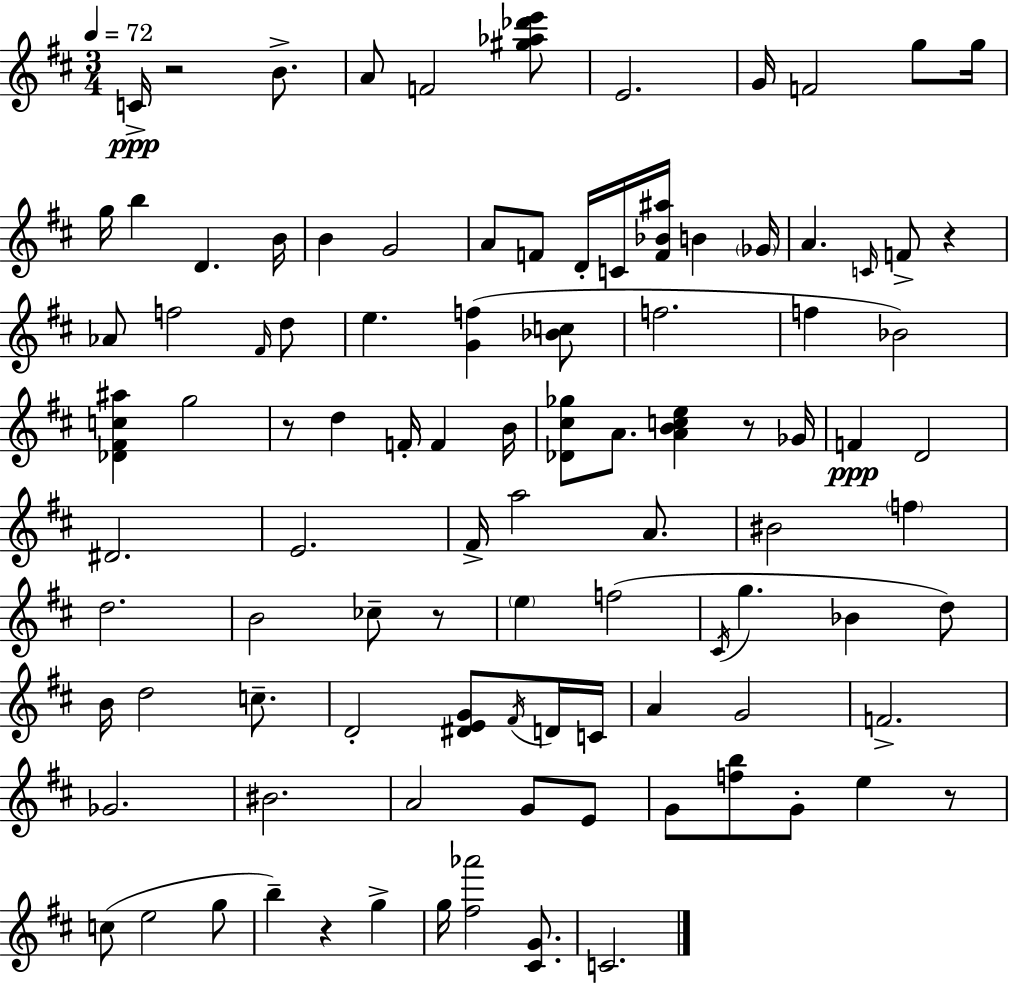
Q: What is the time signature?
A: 3/4